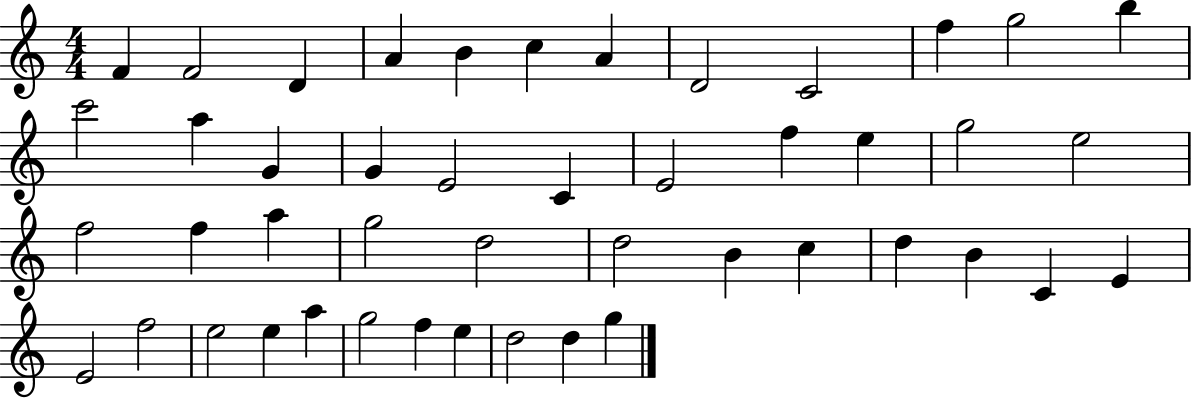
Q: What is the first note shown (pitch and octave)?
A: F4